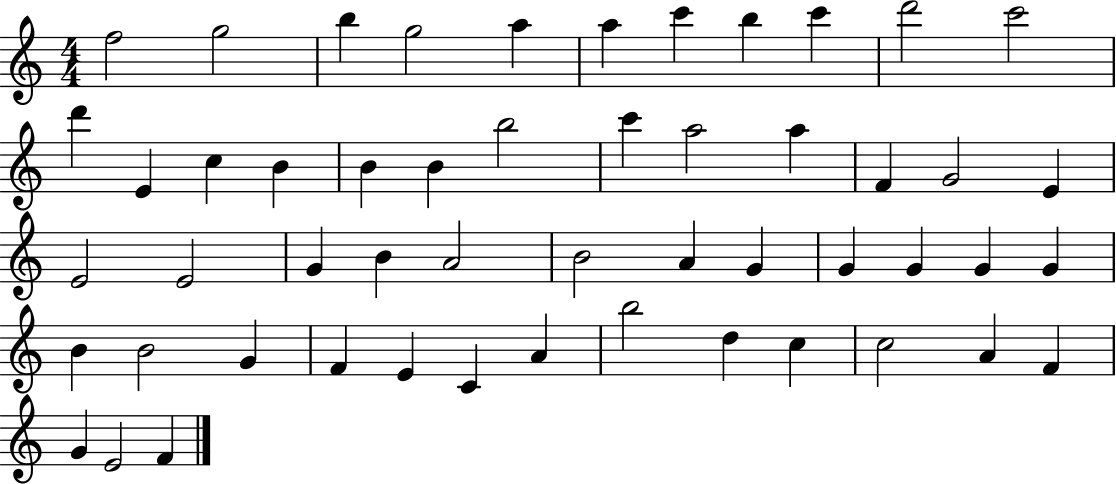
X:1
T:
M:4/4
L:1/8
K:C
f4 g4 | b2 g4 a2 | a2 c'2 b2 c'2 | d'4 c'4 |
d'2 E2 c2 B2 | B2 B2 b4 | c'2 a4 a2 | F2 G4 E2 |
E4 E4 | G2 B2 A4 | B4 A2 G2 | G2 G2 G2 G2 |
B2 B4 G2 | F2 E2 C2 A2 | b4 d2 c2 | c4 A2 F2 |
G2 E4 F2 |]